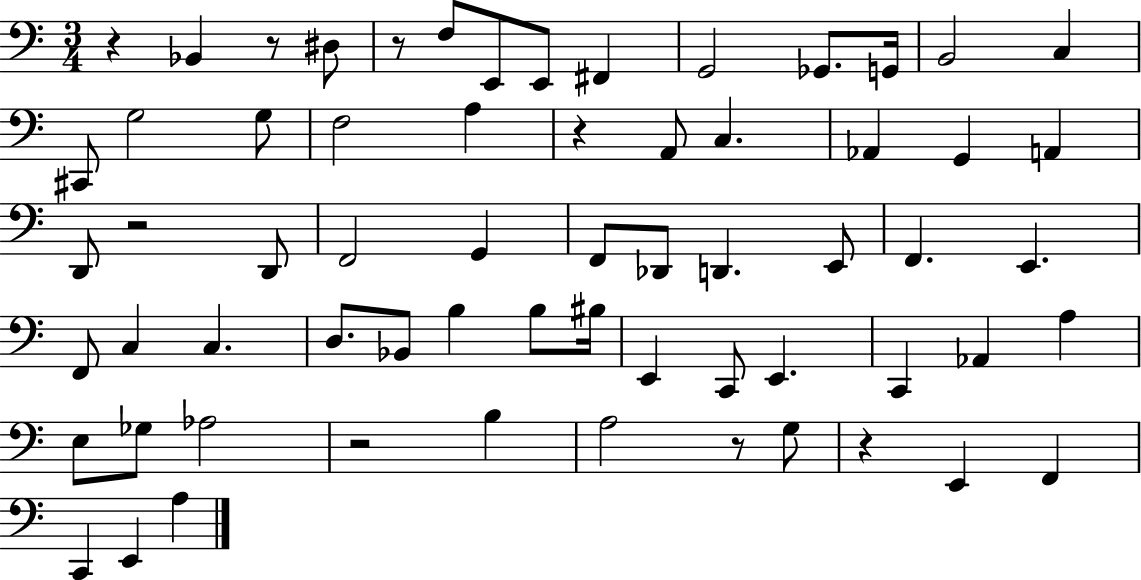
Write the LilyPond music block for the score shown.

{
  \clef bass
  \numericTimeSignature
  \time 3/4
  \key c \major
  r4 bes,4 r8 dis8 | r8 f8 e,8 e,8 fis,4 | g,2 ges,8. g,16 | b,2 c4 | \break cis,8 g2 g8 | f2 a4 | r4 a,8 c4. | aes,4 g,4 a,4 | \break d,8 r2 d,8 | f,2 g,4 | f,8 des,8 d,4. e,8 | f,4. e,4. | \break f,8 c4 c4. | d8. bes,8 b4 b8 bis16 | e,4 c,8 e,4. | c,4 aes,4 a4 | \break e8 ges8 aes2 | r2 b4 | a2 r8 g8 | r4 e,4 f,4 | \break c,4 e,4 a4 | \bar "|."
}